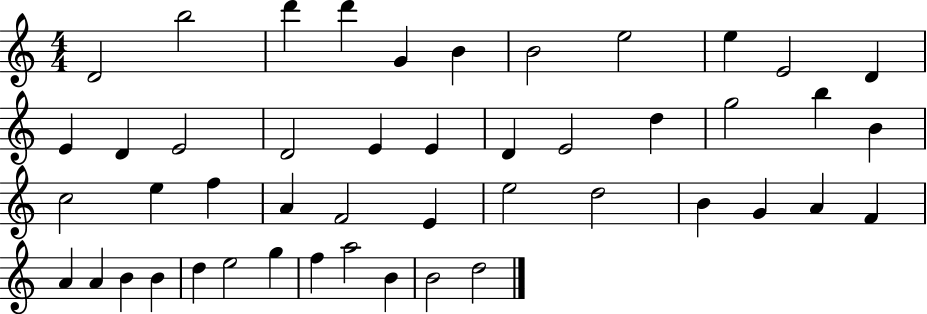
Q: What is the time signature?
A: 4/4